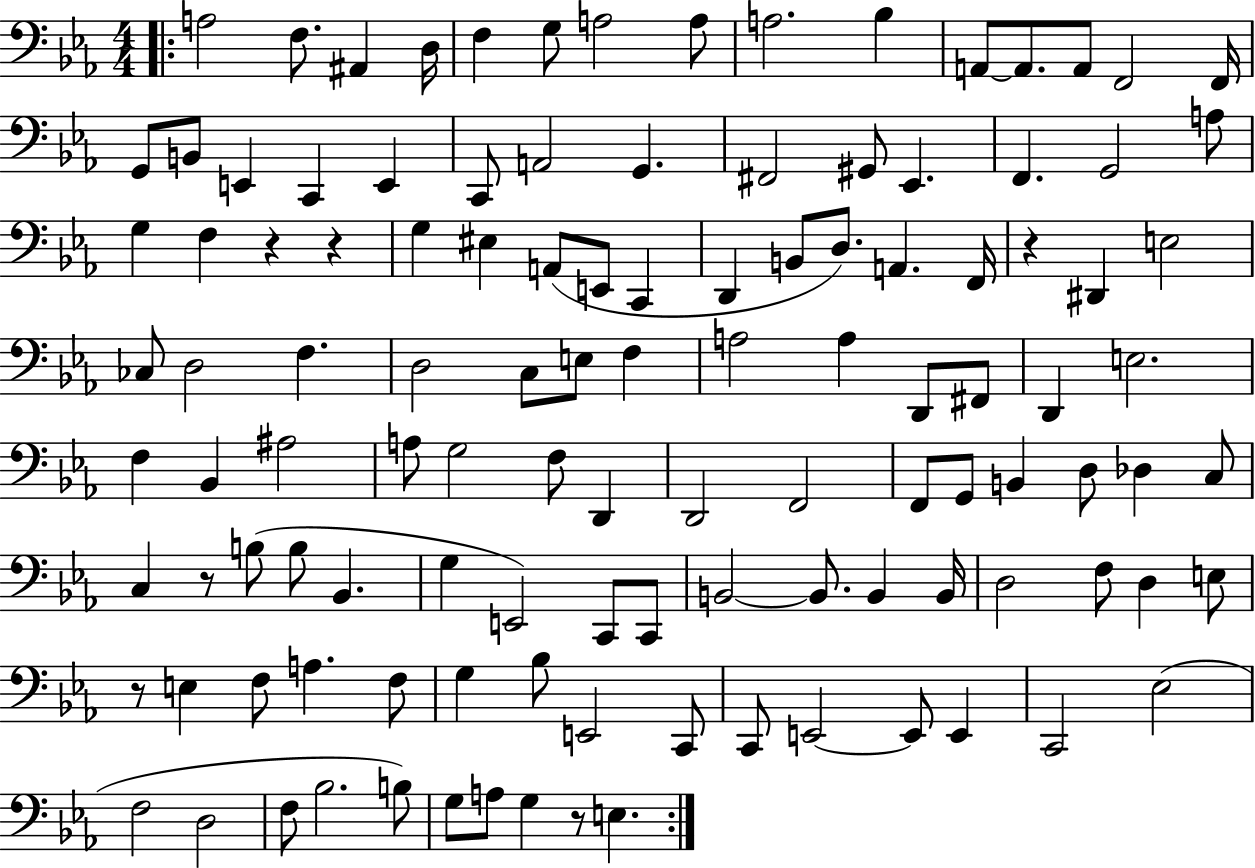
{
  \clef bass
  \numericTimeSignature
  \time 4/4
  \key ees \major
  \repeat volta 2 { \bar ".|:" a2 f8. ais,4 d16 | f4 g8 a2 a8 | a2. bes4 | a,8~ a,8. a,8 f,2 f,16 | \break g,8 b,8 e,4 c,4 e,4 | c,8 a,2 g,4. | fis,2 gis,8 ees,4. | f,4. g,2 a8 | \break g4 f4 r4 r4 | g4 eis4 a,8( e,8 c,4 | d,4 b,8 d8.) a,4. f,16 | r4 dis,4 e2 | \break ces8 d2 f4. | d2 c8 e8 f4 | a2 a4 d,8 fis,8 | d,4 e2. | \break f4 bes,4 ais2 | a8 g2 f8 d,4 | d,2 f,2 | f,8 g,8 b,4 d8 des4 c8 | \break c4 r8 b8( b8 bes,4. | g4 e,2) c,8 c,8 | b,2~ b,8. b,4 b,16 | d2 f8 d4 e8 | \break r8 e4 f8 a4. f8 | g4 bes8 e,2 c,8 | c,8 e,2~ e,8 e,4 | c,2 ees2( | \break f2 d2 | f8 bes2. b8) | g8 a8 g4 r8 e4. | }
}